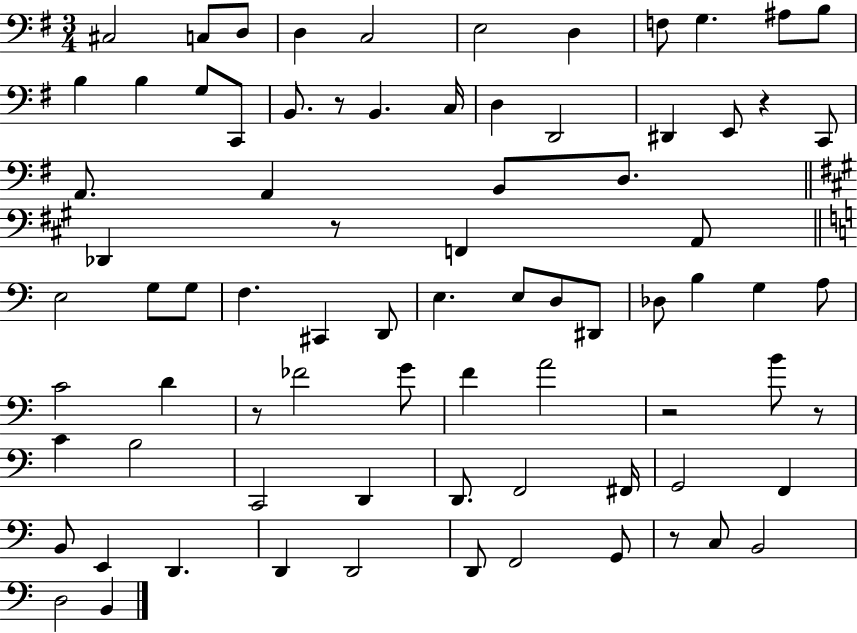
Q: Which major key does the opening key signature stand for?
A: G major